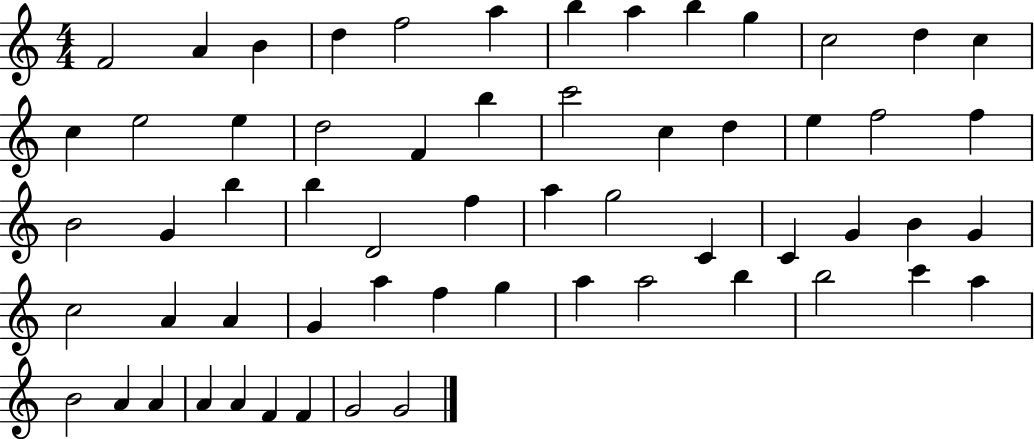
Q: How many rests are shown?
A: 0